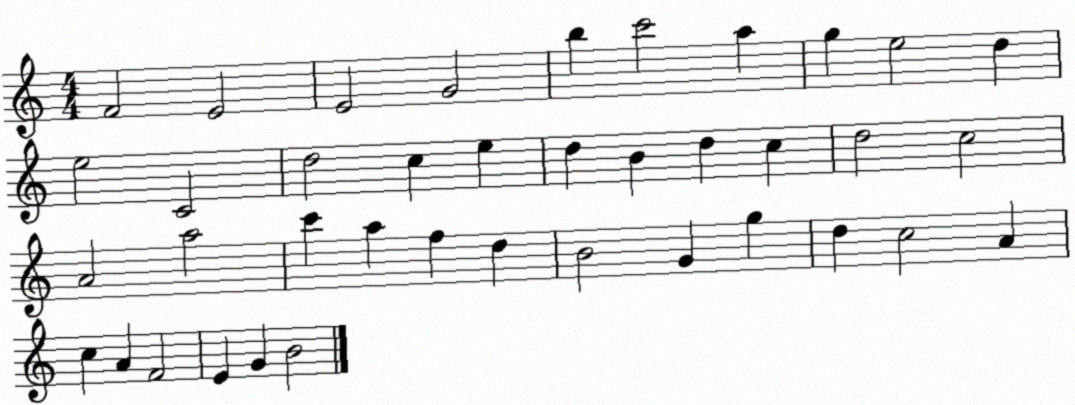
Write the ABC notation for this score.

X:1
T:
M:4/4
L:1/8
K:C
F4 E4 | E4 G4 | b2 c'4 a2 | g2 e4 d2 |
e4 C4 | d4 c2 e2 | d2 B2 d2 c2 | d4 c4 |
A4 a4 | c'2 a2 f2 d2 | B4 G2 g2 | d2 c4 A2 |
c2 A2 F4 | E2 G2 B4 |]